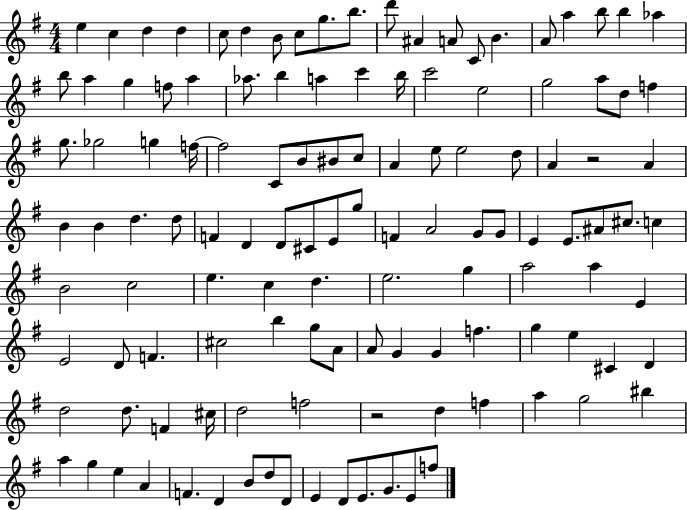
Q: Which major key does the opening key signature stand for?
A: G major